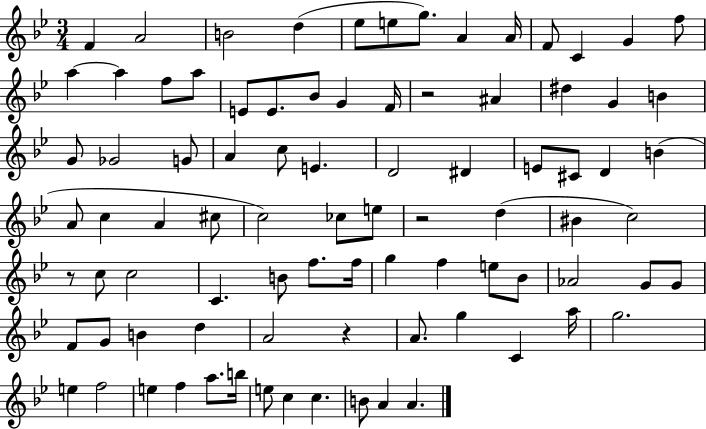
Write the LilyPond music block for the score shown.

{
  \clef treble
  \numericTimeSignature
  \time 3/4
  \key bes \major
  f'4 a'2 | b'2 d''4( | ees''8 e''8 g''8.) a'4 a'16 | f'8 c'4 g'4 f''8 | \break a''4~ a''4 f''8 a''8 | e'8 e'8. bes'8 g'4 f'16 | r2 ais'4 | dis''4 g'4 b'4 | \break g'8 ges'2 g'8 | a'4 c''8 e'4. | d'2 dis'4 | e'8 cis'8 d'4 b'4( | \break a'8 c''4 a'4 cis''8 | c''2) ces''8 e''8 | r2 d''4( | bis'4 c''2) | \break r8 c''8 c''2 | c'4. b'8 f''8. f''16 | g''4 f''4 e''8 bes'8 | aes'2 g'8 g'8 | \break f'8 g'8 b'4 d''4 | a'2 r4 | a'8. g''4 c'4 a''16 | g''2. | \break e''4 f''2 | e''4 f''4 a''8. b''16 | e''8 c''4 c''4. | b'8 a'4 a'4. | \break \bar "|."
}